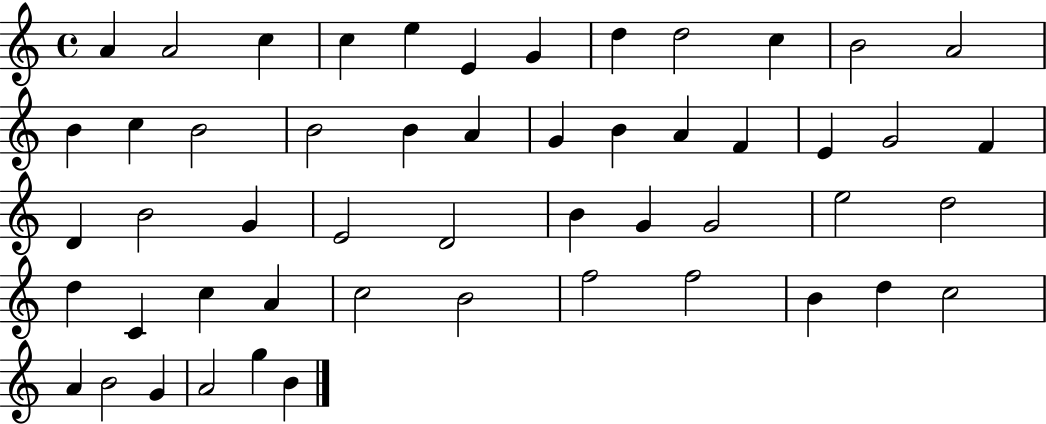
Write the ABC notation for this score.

X:1
T:
M:C
L:1/8
K:C
A2 A4 c2 | c2 e2 E2 G2 | d2 d4 c2 | B4 A4 |
B2 c2 B4 | B4 B2 A2 | G2 B2 A2 F2 | E2 G4 F2 |
D2 B4 G2 | E4 D4 | B2 G2 G4 | e4 d4 |
d2 C2 c2 A2 | c4 B4 | f4 f4 | B2 d2 c4 |
A2 B4 G2 | A4 g2 B2 |]